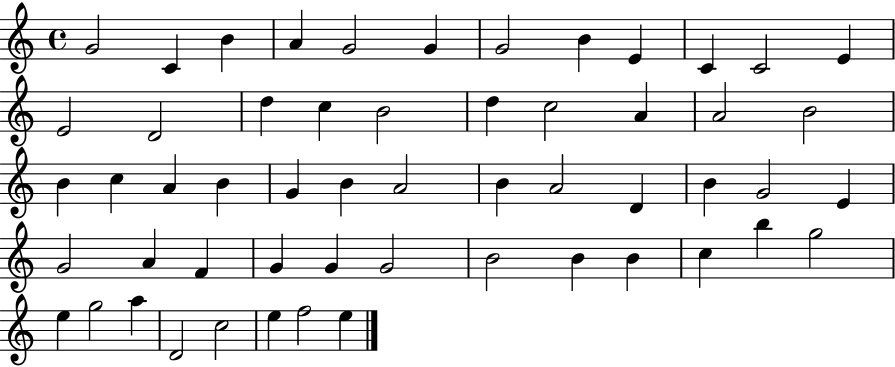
X:1
T:
M:C
L:1/8
K:C
G4 C2 B2 | A2 G4 G2 | G4 B2 E2 | C2 C4 E2 |
E4 D4 | d2 c2 B4 | d2 c4 A2 | A4 B4 |
B2 c2 A2 B2 | G2 B2 A4 | B2 A4 D2 | B2 G4 E2 |
G4 A2 F2 | G2 G2 G4 | B4 B2 B2 | c2 b2 g4 |
e2 g4 a2 | D4 c4 | e2 f4 e2 |]